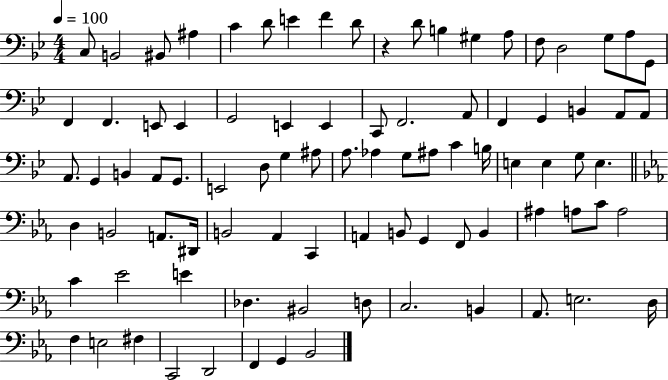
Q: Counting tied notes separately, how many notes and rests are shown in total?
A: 88